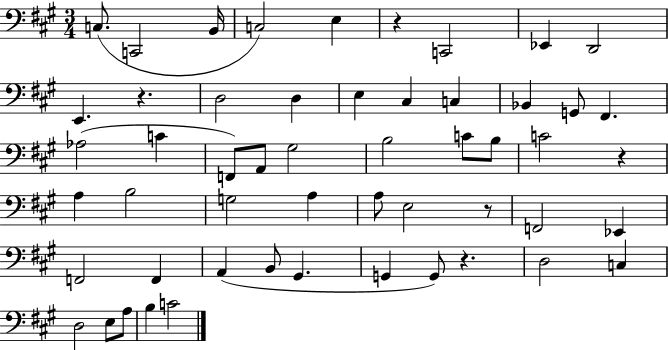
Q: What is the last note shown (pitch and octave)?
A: C4